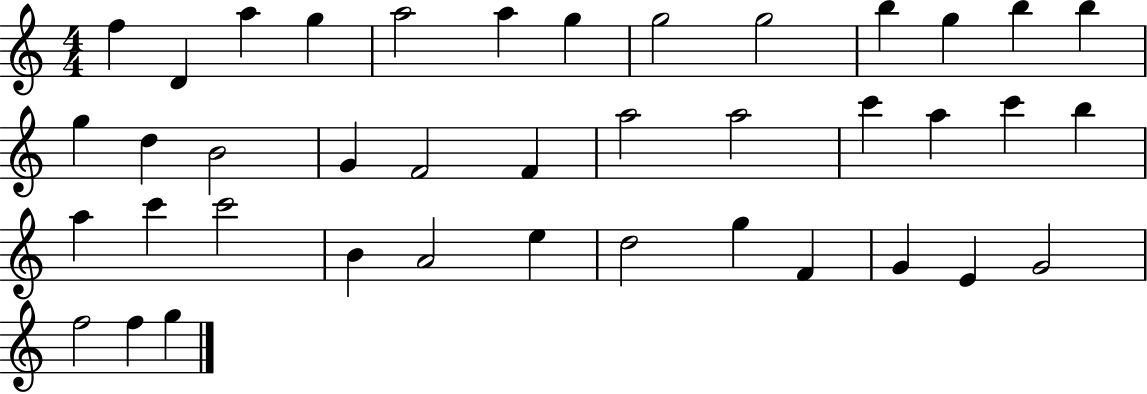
X:1
T:
M:4/4
L:1/8
K:C
f2 D2 a2 g2 | a4 a2 g2 | g4 g4 | b2 g2 b2 b2 |
g2 d2 B4 | G2 F4 F2 | a4 a4 | c'2 a2 c'2 b2 |
a2 c'2 c'4 | B2 A4 e2 | d4 g2 F2 | G2 E2 G4 |
f4 f2 g2 |]